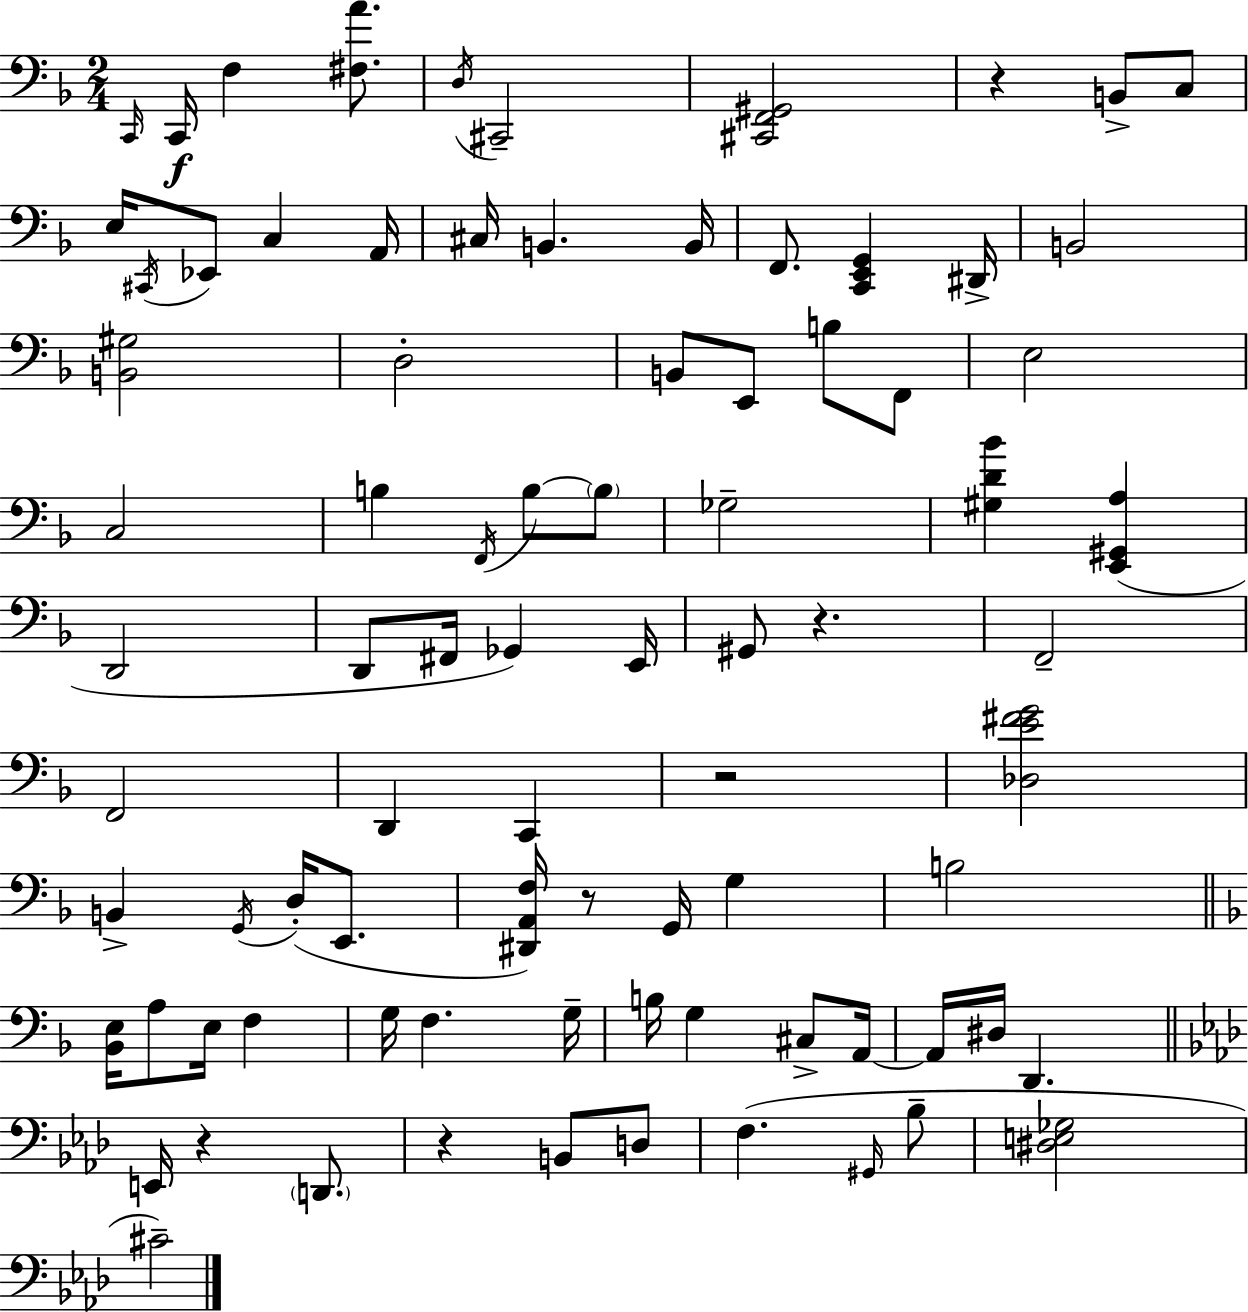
X:1
T:
M:2/4
L:1/8
K:Dm clef=bass
{C,,/2} !f!C,,/2 F,2 [^F,A]3/2 | {/D,/2} !tenuto!^C,,4 | [^C,,F,,^G,,]4 | z2 !accent!=B,, C, |
E,/2 {/^C,,/2} _E,, =C,2 A,,/2 | ^C,/2 =B,,3 =B,,/2 | F,,3/2 [C,,E,,G,,]2 !accent!^D,,/2 | =B,,4 |
[=B,,^G,]4 | .D,4 | =B,, E,, =B, F,, | E,4 |
C,4 | =B,2 {/F,,/2} =B,- =B, | !tenuto!_G,4 | [^G,DB]2 ([E,,^G,,A,]2 |
D,,4 | D,, ^F,,/2 _G,,2) E,,/2 | ^G,, z3 | !tenuto!F,,4 |
F,,4 | D,,2 C,,2 | z4 | [_D,E^FG]4 |
!accent!=B,,2 {/G,,/2} (.D,/2 E,,3/2 | [^D,,A,,F,]/2) z G,,/2 G,2 | =B,4 ||
K:F clef=bass
[B,,E,]/2 A, E,/2 F,2 | G,/2 F,3 !tenuto!G,/2 | =B,/2 G,2 !accent!^C, A,,/2- | A,,/2 ^D,/2 =D,,3 ||
K:Ab clef=bass
=E,,/2 z2 =D,,3/2 | z2 =B,, =D, | (F,3 {^G,,/2} !tenuto!B, | [^D,=E,_G,]4 |
!tenuto!^C4) |]